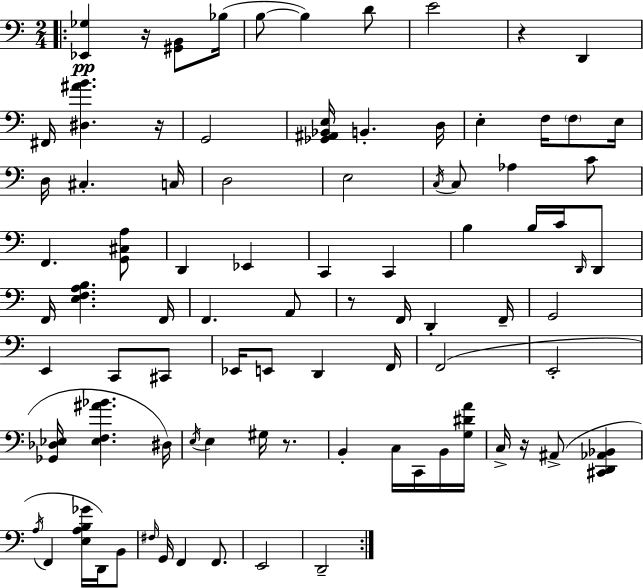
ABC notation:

X:1
T:
M:2/4
L:1/8
K:Am clef=bass
|: !pp![_E,,_G,]2 z/2 [^G,,B,,] (_B,/2 | B,- B,2) D | E4 | z2 D,,2 |
^F,,/2 [^D,^AB]3 z/2 | G,,4 | [_G,,^A,,_B,,E,]/2 .=B,,3 D,/2 | .E,2 F,/2 F, E,/2 |
D,/2 .^C,3 =C,/2 | D,4 | E,4 | {/C,/2} C, _A,2 C |
F,,3 [G,,^C,A,] | D,,2 _E,,2 | C,,2 C,,2 | B,2 B,/2 C/2 {D,,/2} D,, |
F,,/2 [E,F,A,B,]3 F,,/2 | F,,3 A,, | z F,,/2 .D,,2 !tenuto!F,,/2 | G,,4 |
E,,2 C,, ^C,, | _E,,/2 =E,, D,,2 F,,/2 | (F,,4 | .E,,4 |
[_G,,_D,_E,]/2 [_E,F,^A_B]3 ^D,/2) | {/E,/2} E,2 ^G,/2 z3/2 | .B,,2 C,/2 C,,/2 B,,/2 [G,^DA]/2 | !accent!C,/2 z/2 (!accent!^A,, [^C,,D,,_A,,_B,,]2 |
{/A,/2} F,,2 [E,A,B,_G]/2 D,,/2) B,, | {^F,/2} G,,/2 =F,,2 =F,,3/2 | E,,4 | !tenuto!D,,4 :|